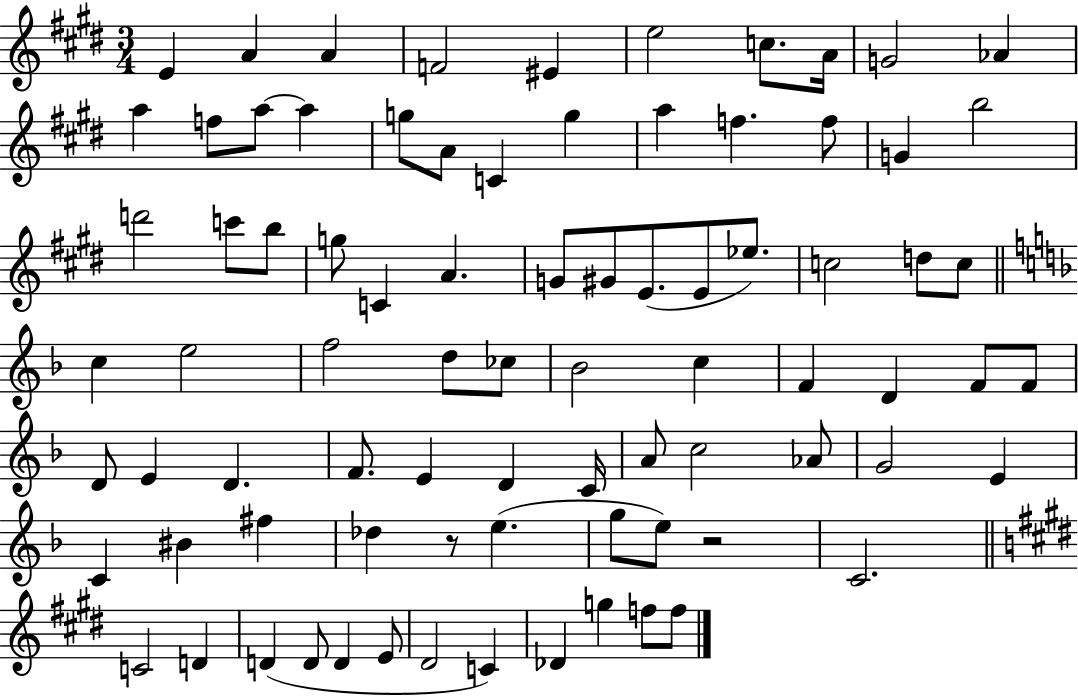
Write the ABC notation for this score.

X:1
T:
M:3/4
L:1/8
K:E
E2 A2 A2 | =F4 ^E2 | e4 =c3/2 A/2 | =G4 _A2 |
a2 =f a- a2 | =g A =C2 =g2 | a2 =f3 =f | =G2 b4 |
=d'4 =c' b | =g =C2 A3 | =G ^G (E3/2 E _e3/2) | =c4 =d =c ||
K:F
c2 e4 | f4 d _c | B4 c2 | F2 D2 F F |
D E2 D3 | F3/2 E2 D2 C/2 | A c4 _A | G4 E2 |
C2 ^B2 ^f2 | _d2 z (e3 | g e) z4 | C6 ||
K:E
=C4 =D2 | (=D2 =D =D2 E | D4 =C2) | _D2 =g2 =f =f |]